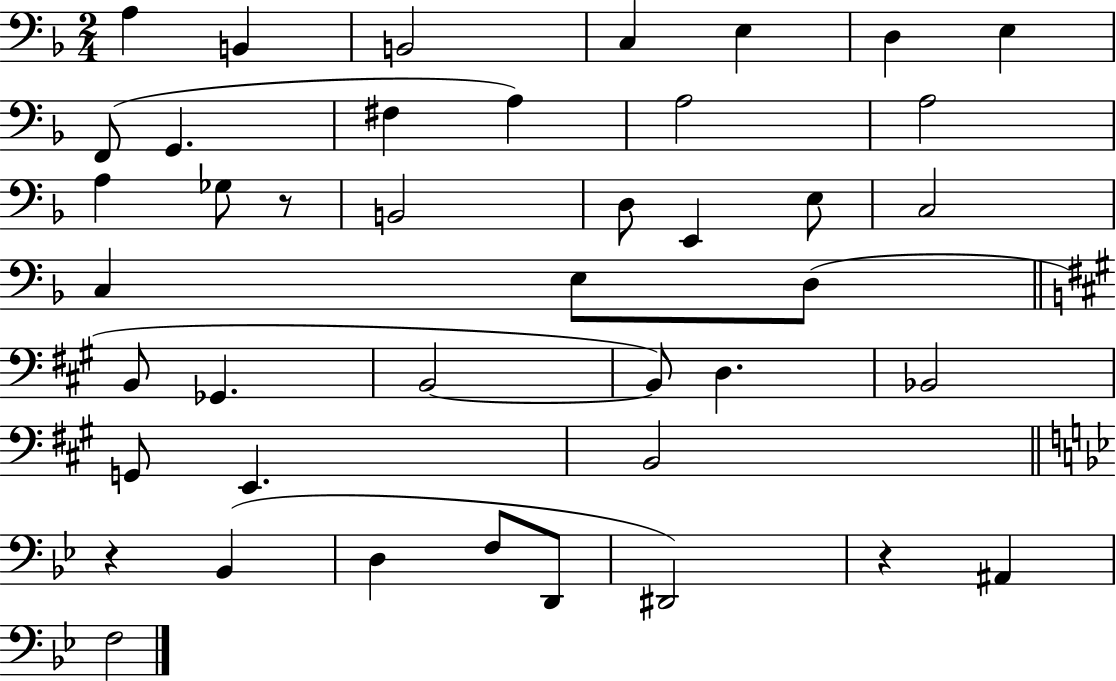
X:1
T:
M:2/4
L:1/8
K:F clef=bass
A,2 =B,,2 | =B,,4 | C,2 E,2 | D,2 E,2 |
(F,, G,,3 | ^F,2 A,2) | A,4 | A,4 |
A,2 _G, z | =B,,4 | D, E,,2 E, | C,4 |
C,2 E, (D, ||
K:A clef=bass
B,, _G,,3 | B,,4- | B,,) D,3 | _B,,4 |
=G,, E,,3 | B,,4 ||
K:Bb clef=bass
z2 (B,,2 | D,2 F, D,, | ^D,,4) | z2 ^A,,2 |
F,4 |]